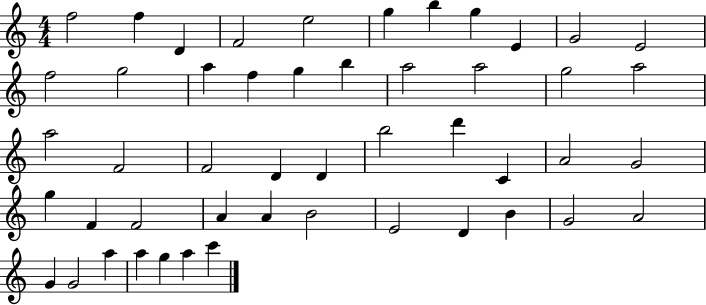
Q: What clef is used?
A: treble